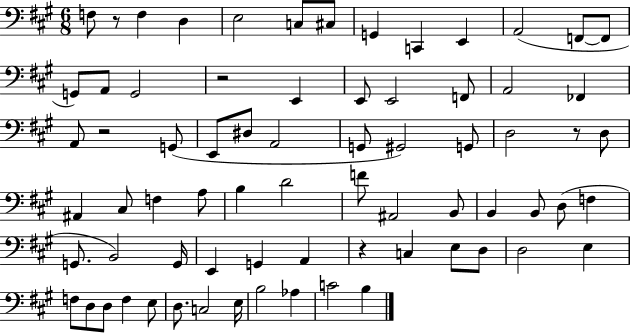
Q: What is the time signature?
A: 6/8